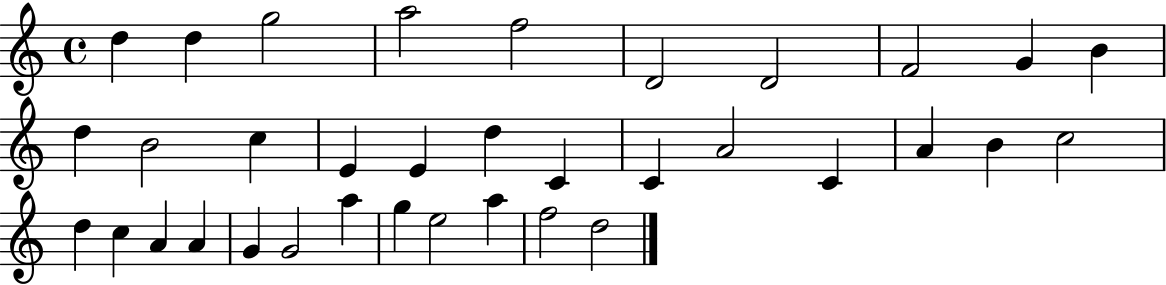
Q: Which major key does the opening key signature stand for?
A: C major